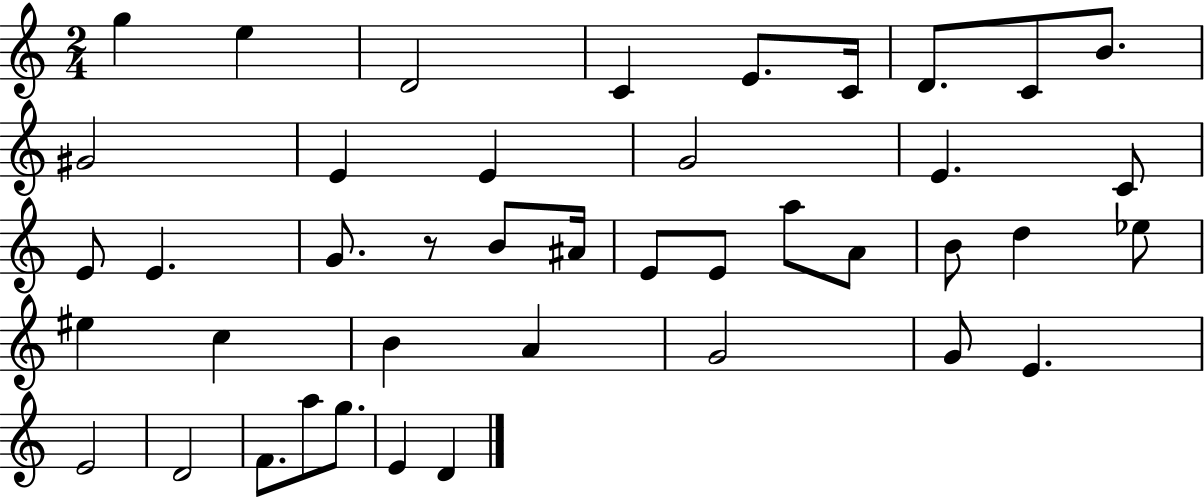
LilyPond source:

{
  \clef treble
  \numericTimeSignature
  \time 2/4
  \key c \major
  g''4 e''4 | d'2 | c'4 e'8. c'16 | d'8. c'8 b'8. | \break gis'2 | e'4 e'4 | g'2 | e'4. c'8 | \break e'8 e'4. | g'8. r8 b'8 ais'16 | e'8 e'8 a''8 a'8 | b'8 d''4 ees''8 | \break eis''4 c''4 | b'4 a'4 | g'2 | g'8 e'4. | \break e'2 | d'2 | f'8. a''8 g''8. | e'4 d'4 | \break \bar "|."
}